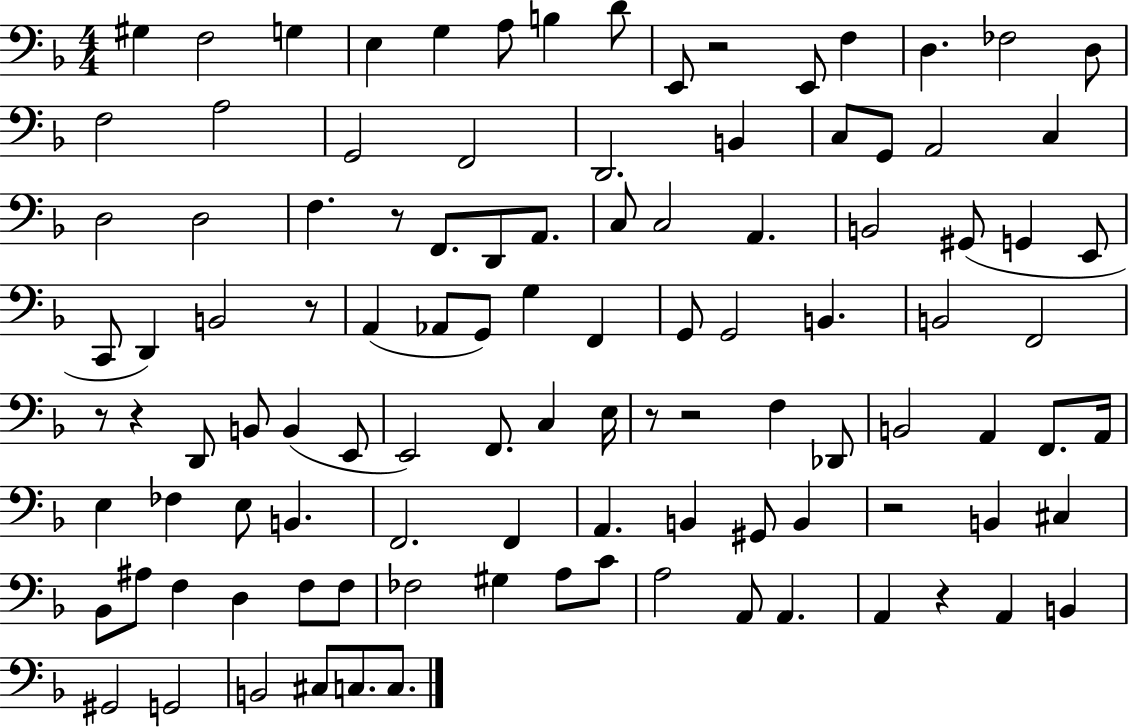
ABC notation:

X:1
T:
M:4/4
L:1/8
K:F clef=bass
^G,2 F,4 =G,2 | E,2 G,2 A, =B,2 D | E,, z4 E,, F,2 | D,3 _F,4 D, |
F,4 A,4 | G,,4 F,,4 | D,,6 =B,,2 | C, G,, A,,4 C,2 |
D,4 D,4 | F,3 z F,,3/2 D,, A,,3/2 | C, C,4 A,,3 | =B,,4 (^G,, =G,,2 E,, |
C,, D,,2) =B,,4 z | (A,,2 _A,, G,,) G,2 F,,2 | G,, G,,4 =B,,3 | =B,,4 F,,4 |
z z2 D,, =B,, (=B,,2 E,, | E,,4) F,,3/2 C,2 E,/2 | z z4 F,2 _D,, | =B,,4 A,,2 F,,3/2 A,,/2 |
E,2 _F,2 E, =B,,3 | F,,6 F,,2 | A,,3 =B,,2 ^G,, =B,,2 | z4 =B,,2 ^C,2 |
B,, ^A, F,2 D,2 F, F, | _F,4 ^G,2 A, C | A,4 A,, A,,3 | A,,2 z2 A,,2 =B,,2 |
^G,,4 =G,,4 | =B,,4 ^C, =C,3/2 =C,3/2 |]